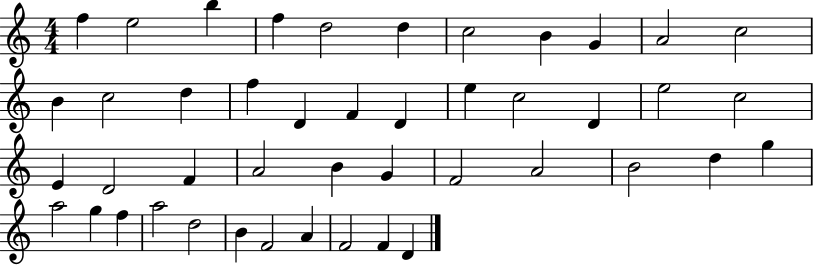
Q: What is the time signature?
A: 4/4